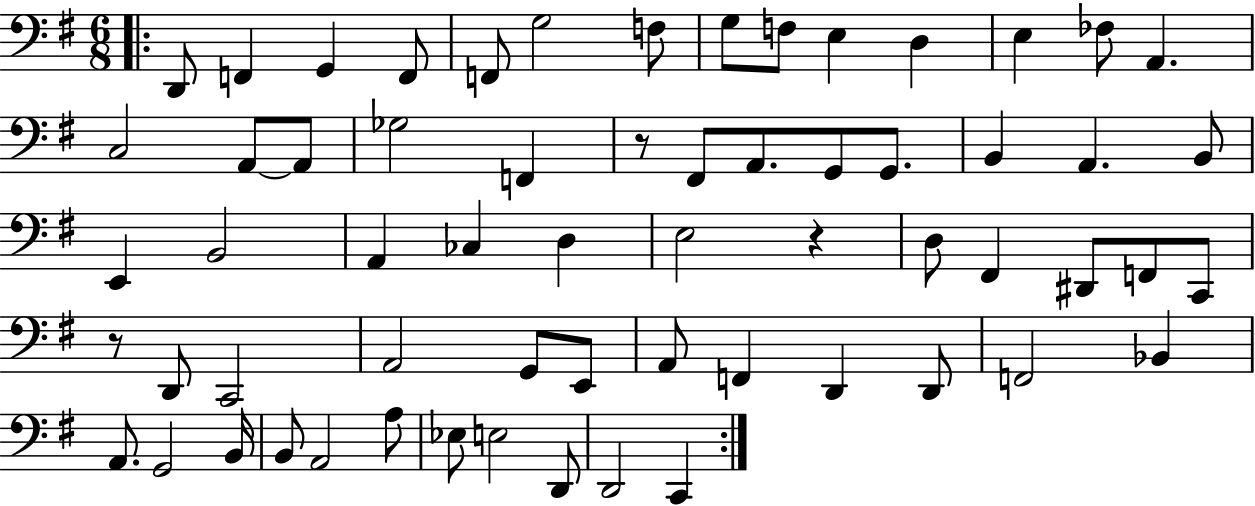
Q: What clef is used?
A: bass